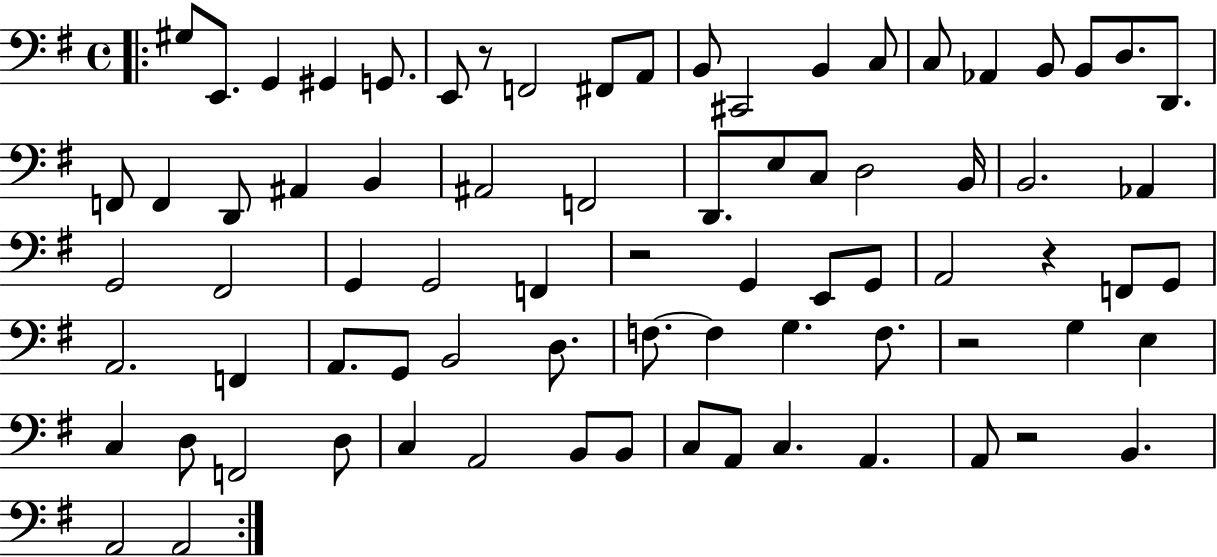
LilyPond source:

{
  \clef bass
  \time 4/4
  \defaultTimeSignature
  \key g \major
  \repeat volta 2 { \bar ".|:" gis8 e,8. g,4 gis,4 g,8. | e,8 r8 f,2 fis,8 a,8 | b,8 cis,2 b,4 c8 | c8 aes,4 b,8 b,8 d8. d,8. | \break f,8 f,4 d,8 ais,4 b,4 | ais,2 f,2 | d,8. e8 c8 d2 b,16 | b,2. aes,4 | \break g,2 fis,2 | g,4 g,2 f,4 | r2 g,4 e,8 g,8 | a,2 r4 f,8 g,8 | \break a,2. f,4 | a,8. g,8 b,2 d8. | f8.~ f4 g4. f8. | r2 g4 e4 | \break c4 d8 f,2 d8 | c4 a,2 b,8 b,8 | c8 a,8 c4. a,4. | a,8 r2 b,4. | \break a,2 a,2 | }
}